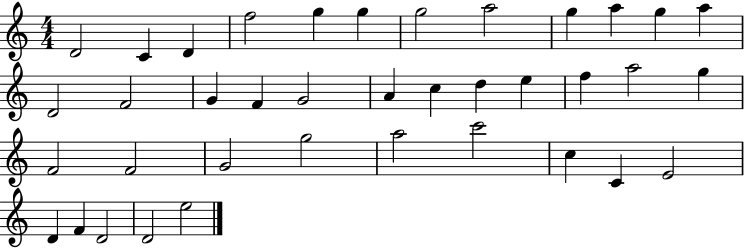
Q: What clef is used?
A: treble